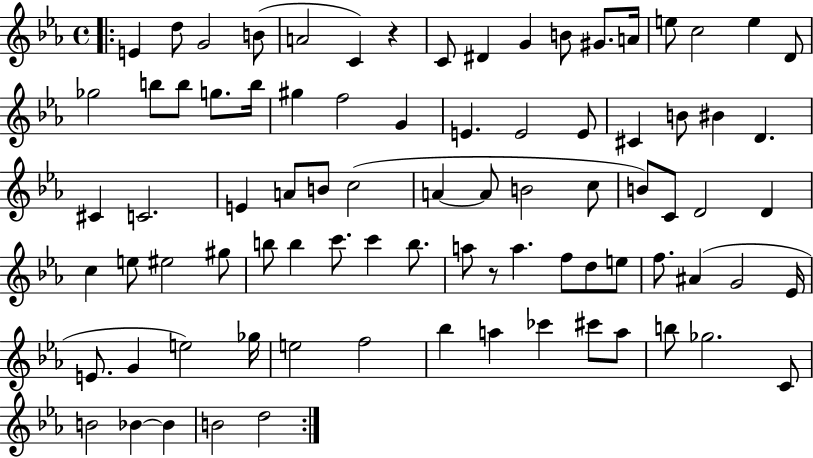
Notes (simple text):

E4/q D5/e G4/h B4/e A4/h C4/q R/q C4/e D#4/q G4/q B4/e G#4/e. A4/s E5/e C5/h E5/q D4/e Gb5/h B5/e B5/e G5/e. B5/s G#5/q F5/h G4/q E4/q. E4/h E4/e C#4/q B4/e B#4/q D4/q. C#4/q C4/h. E4/q A4/e B4/e C5/h A4/q A4/e B4/h C5/e B4/e C4/e D4/h D4/q C5/q E5/e E#5/h G#5/e B5/e B5/q C6/e. C6/q B5/e. A5/e R/e A5/q. F5/e D5/e E5/e F5/e. A#4/q G4/h Eb4/s E4/e. G4/q E5/h Gb5/s E5/h F5/h Bb5/q A5/q Cb6/q C#6/e A5/e B5/e Gb5/h. C4/e B4/h Bb4/q Bb4/q B4/h D5/h